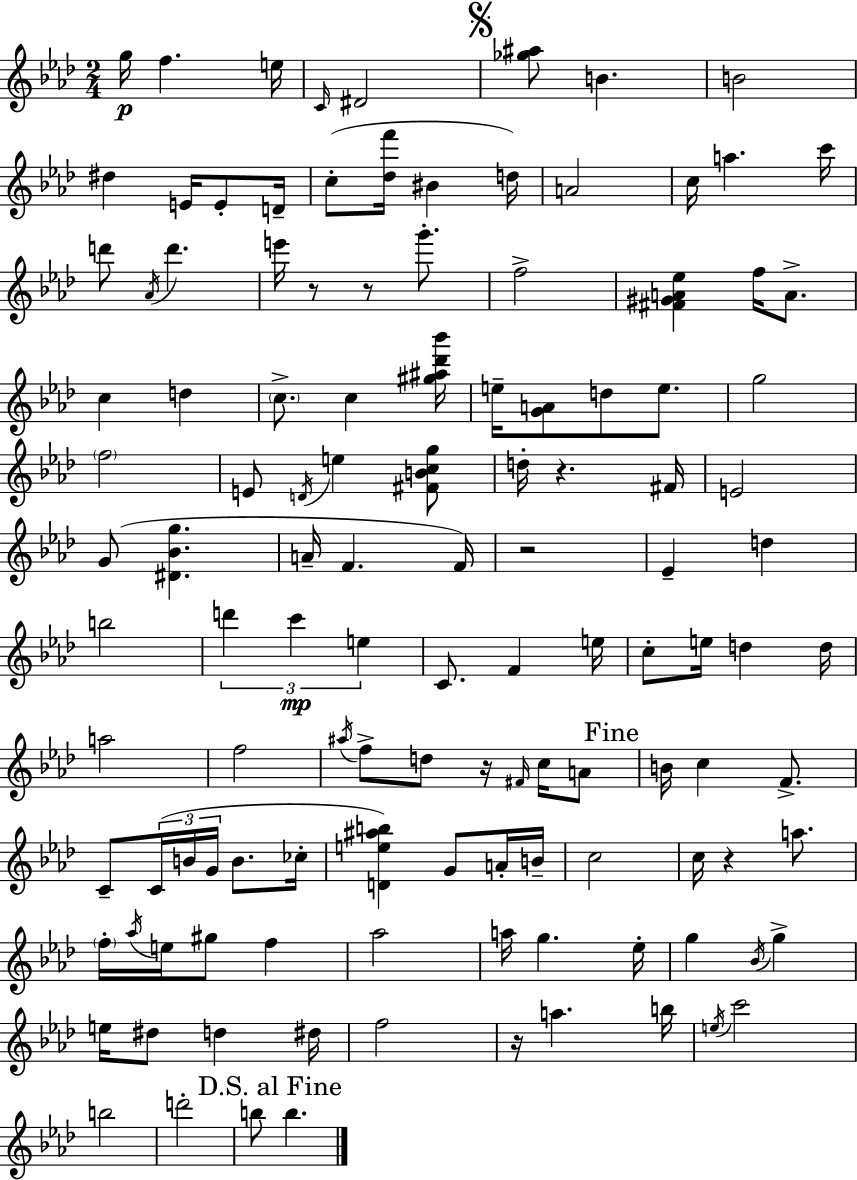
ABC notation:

X:1
T:
M:2/4
L:1/8
K:Ab
!p!g/2 f3 =e/2 | {C/2} ^D4 !segno!| [_g^a] =B3 | =B4 |
^d2 =E/2 .=E !tenuto!=D/2 | (.c [df']/2 ^B2 =d/2) | =A4 | c/2 =a3 c'/2 |
=d' {/A/2} =d'3 | =e'/2 z z .g'3/2 | !accent!f4 | [^F^G=Ae]2 =f/2 !accent!=A3/2 |
c2 =d2 | !accent!c3/2 c2 [^g^ad'b']/2 | !tenuto!=e/2 [G=A] =d =e3/2 | g4 |
f4 | =E {/=D/2} =e2 [^F=Bcg] | .=d/2 z3 ^F/2 | =E4 |
(G [^DBg]3 | !tenuto!=A/2 F3 F/2) | z4 | !tenuto!E2 =d2 |
=b4 | (3=d'2 !mp!c'2 =e2 | C3/2 F2 =e/2 | .c =e/2 =d2 =d/2 |
=a4 | f4 | {/^a/2} !accent!f =d z/2 {^F/2} c/2 =A "^Fine"| =B/2 c2 !accent!F3/2 |
!tenuto!C (3(C/2 =B/2 G/2 =B3/2 ._c/2 | [=D=e^a=b]2) G .=A/2 !tenuto!=B/2 | c4 | c/2 z2 =a3/2 |
.f/2 {/a/2} =e/2 ^g f2 | a4 | =a/2 g3 .e/2 | g2 {/B/2} !accent!g2 |
=e/2 ^d =d2 ^d/2 | f4 | z/2 =a3 =b/2 | {/=e/2} c'4 |
=b4 | .=d'4 | =b =b3 "^D.S. al Fine"|]